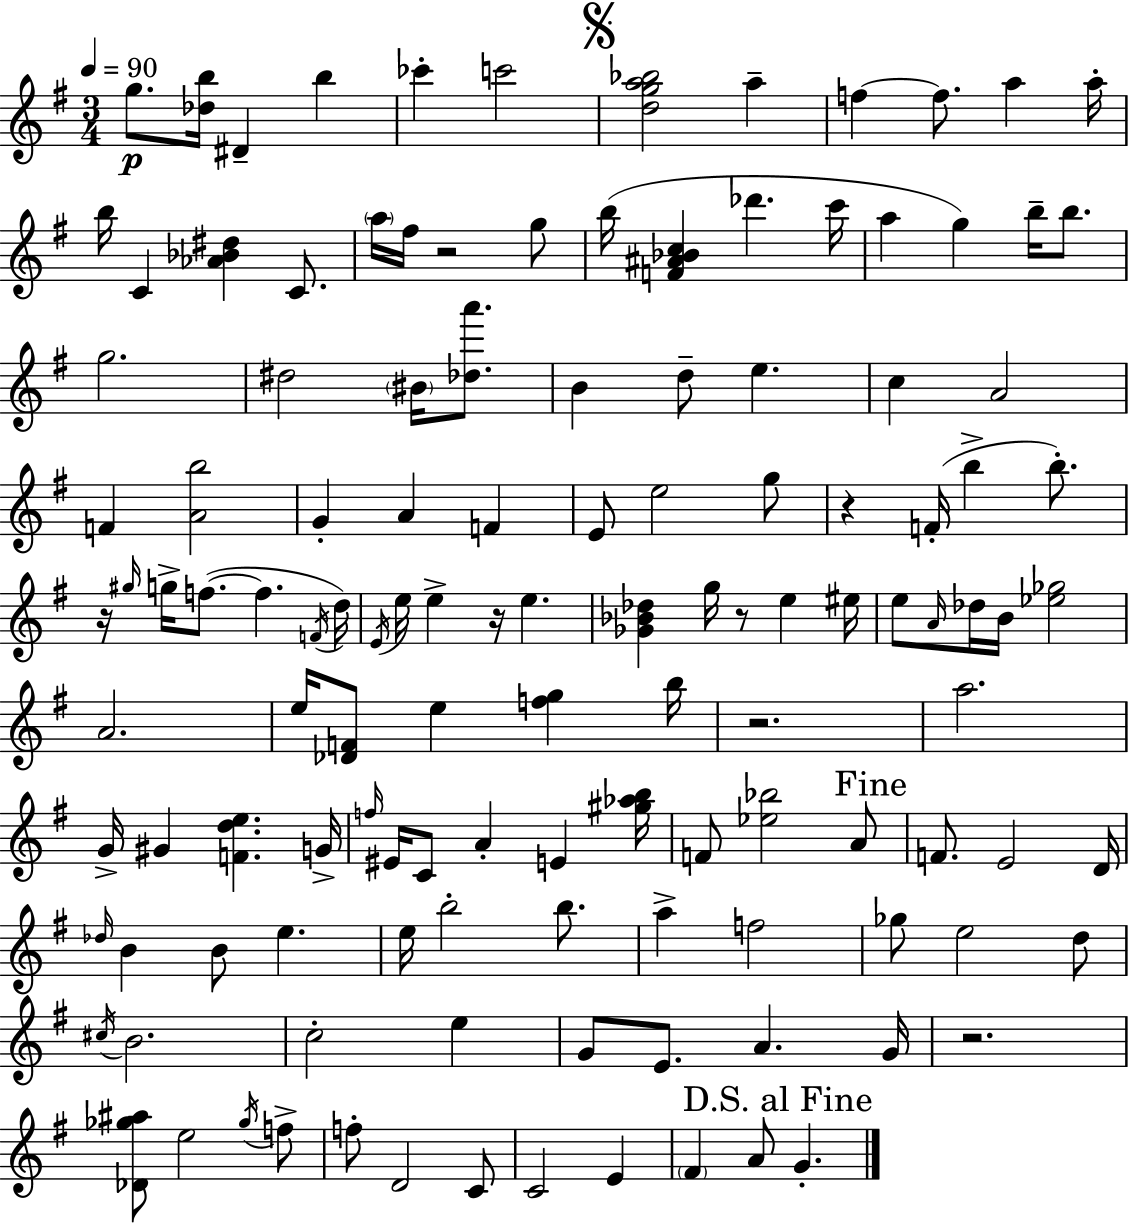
{
  \clef treble
  \numericTimeSignature
  \time 3/4
  \key e \minor
  \tempo 4 = 90
  g''8.\p <des'' b''>16 dis'4-- b''4 | ces'''4-. c'''2 | \mark \markup { \musicglyph "scripts.segno" } <d'' g'' a'' bes''>2 a''4-- | f''4~ f''8. a''4 a''16-. | \break b''16 c'4 <aes' bes' dis''>4 c'8. | \parenthesize a''16 fis''16 r2 g''8 | b''16( <f' ais' bes' c''>4 des'''4. c'''16 | a''4 g''4) b''16-- b''8. | \break g''2. | dis''2 \parenthesize bis'16 <des'' a'''>8. | b'4 d''8-- e''4. | c''4 a'2 | \break f'4 <a' b''>2 | g'4-. a'4 f'4 | e'8 e''2 g''8 | r4 f'16-.( b''4-> b''8.-.) | \break r16 \grace { gis''16 } g''16-> f''8.~( f''4. \acciaccatura { f'16 } d''16) | \acciaccatura { e'16 } e''16 e''4-> r16 e''4. | <ges' bes' des''>4 g''16 r8 e''4 eis''16 | e''8 \grace { a'16 } des''16 b'16 <ees'' ges''>2 | \break a'2. | e''16 <des' f'>8 e''4 <f'' g''>4 b''16 | r2. | a''2. | \break g'16-> gis'4 <f' d'' e''>4. g'16-> | \grace { f''16 } eis'16 c'8 a'4-. e'4 <gis'' aes'' b''>16 | f'8 <ees'' bes''>2 a'8 | \once \override Score.RehearsalMark.break-visibility = #begin-of-line-invisible \once \override Score.RehearsalMark.self-alignment-X = #RIGHT \mark "Fine" f'8. e'2 d'16 | \break \grace { des''16 } b'4 b'8 e''4. | e''16 b''2-. b''8. | a''4-> f''2 | ges''8 e''2 d''8 | \break \acciaccatura { cis''16 } b'2. | c''2-. e''4 | g'8 e'8. a'4. g'16 | r2. | \break <des' ges'' ais''>8 e''2 \acciaccatura { ges''16 } f''8-> | f''8-. d'2 c'8 | c'2 e'4 | \parenthesize fis'4 a'8 g'4.-. | \break \once \override Score.RehearsalMark.break-visibility = #begin-of-line-invisible \once \override Score.RehearsalMark.self-alignment-X = #RIGHT \mark "D.S. al Fine" \bar "|."
}